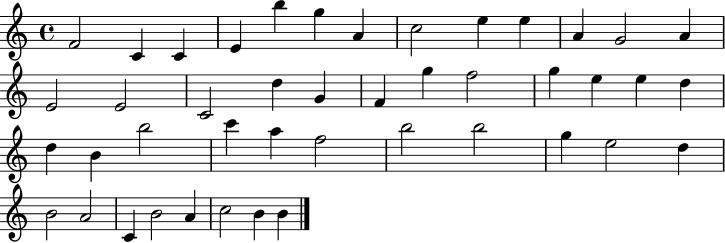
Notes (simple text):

F4/h C4/q C4/q E4/q B5/q G5/q A4/q C5/h E5/q E5/q A4/q G4/h A4/q E4/h E4/h C4/h D5/q G4/q F4/q G5/q F5/h G5/q E5/q E5/q D5/q D5/q B4/q B5/h C6/q A5/q F5/h B5/h B5/h G5/q E5/h D5/q B4/h A4/h C4/q B4/h A4/q C5/h B4/q B4/q